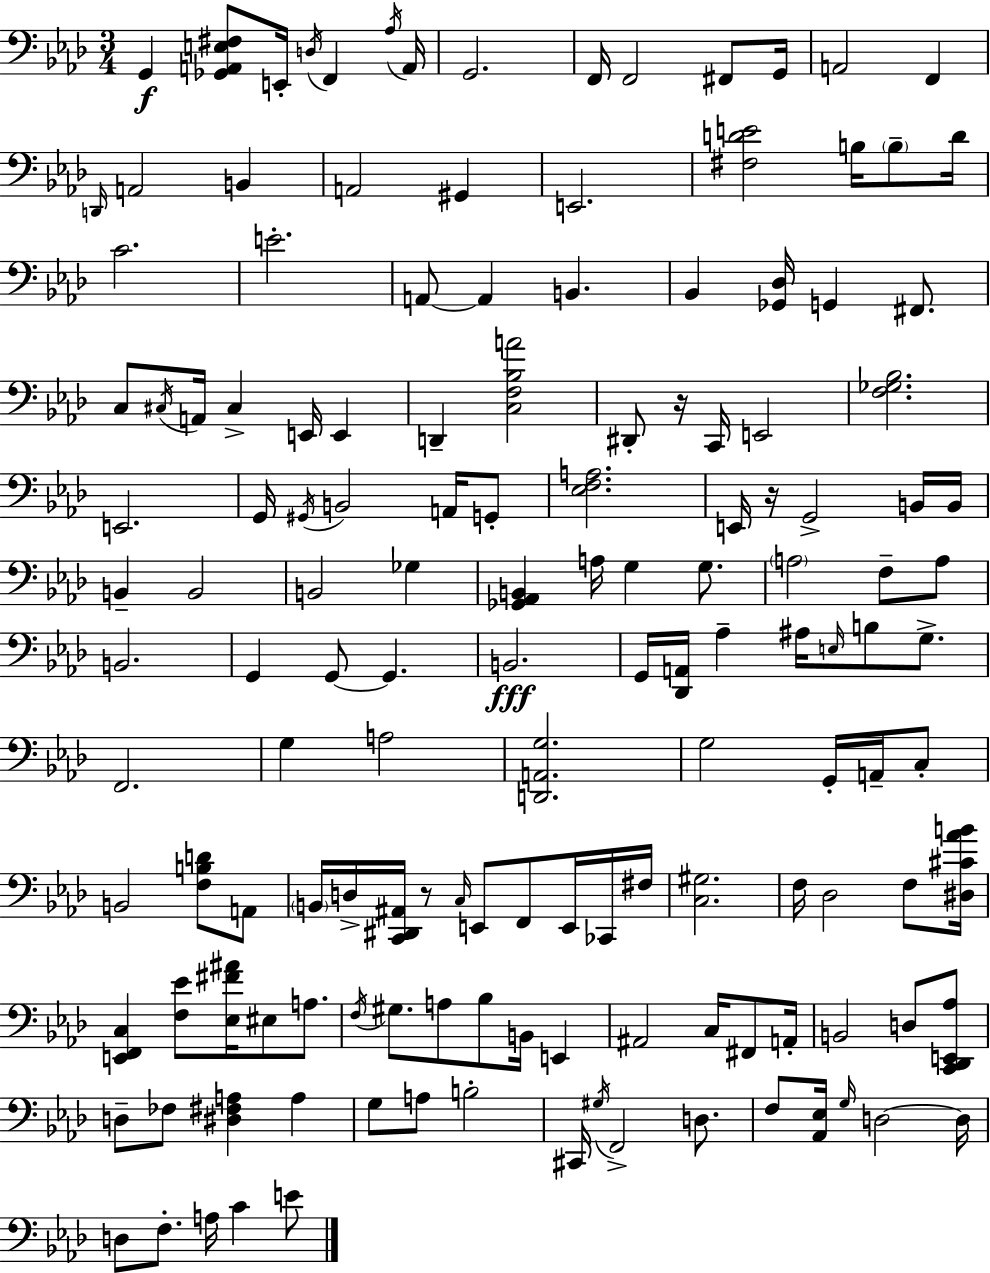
X:1
T:
M:3/4
L:1/8
K:Ab clef=bass
!f!G,,2 [_G,,=A,,=E,^F,] .=E,,/2 {/=D,/2} =F,,2 {/_A,/2} =A,,/2 | G,,6 | F,,/2 F,,4 ^F,, G,,/2 | =A,,4 F,,2 |
{=D,,/2} =A,,4 =B,,2 | =A,,4 ^G,,2 | =E,,6 | [^F,=D=E]4 =B,/2 !tenuto!=B, =D/2 |
C6 | .=E6 | =A,,- =A,,2 =B,,3 | B,,2 [_G,,D,]/2 =G,,2 ^F,,3/2 |
C, {/^C,/2} =A,,/2 !accent!^C,2 =E,,/2 =E,,2 | !tenuto!=D,,2 [C,F,B,=A]4 | .^D,, z/2 C,,/2 =E,,4 | [F,_G,B,]6 |
=E,,6 | G,,/2 {/^G,,/2} =B,,4 =A,,/2 .=G,, | [E,F,=A,]6 | =E,,/2 z/2 !accent!G,,4 =B,,/2 =B,,/2 |
!tenuto!=B,,2 =B,,4 | =B,,4 _G,2 | [_G,,A,,=B,,]2 =A,/2 =G,2 =G,3/2 | =A,4 !tenuto!F, =A, |
=B,,6 | G,,2 G,,- G,,3 | !fff!=B,,6 | G,,/2 [D,,=A,,]/2 !tenuto!_A,2 ^A,/2 {=E,/2} =B, !accent!G,3/2 |
F,,6 | G,2 =A,4 | [=D,,=A,,G,]6 | G,4 .G,,/2 !tenuto!=A,,/2 .C, |
=B,,4 [F,=B,=D] =A,, | =B,,/2 !accent!=D,/2 [C,,^D,,^A,,]/2 z {C,/2} =E,, F,, =E,,/2 _C,,/2 ^F,/2 | [C,^G,]6 | F,/2 D,4 F, [^D,^CA=B]/2 |
[=E,,F,,C,]2 [F,_E] [_E,^F^A]/2 ^E, =A,3/2 | {/F,/2} ^G,3/2 =A, B, =B,,/2 =E,,2 | ^A,,4 C,/2 ^F,, .=A,,/2 | =B,,4 =D, [C,,_D,,=E,,A,] |
!tenuto!=D, _F, [^D,^F,=A,]2 =A,2 | G, =A, .=B,4 | ^C,,/2 {/^G,/2} !accent!F,,4 =D,3/2 | F, [A,,E,]/2 {G,/2} =D,4- =D,/2 |
=D, .F,3/2 =A,/2 C2 =E |]